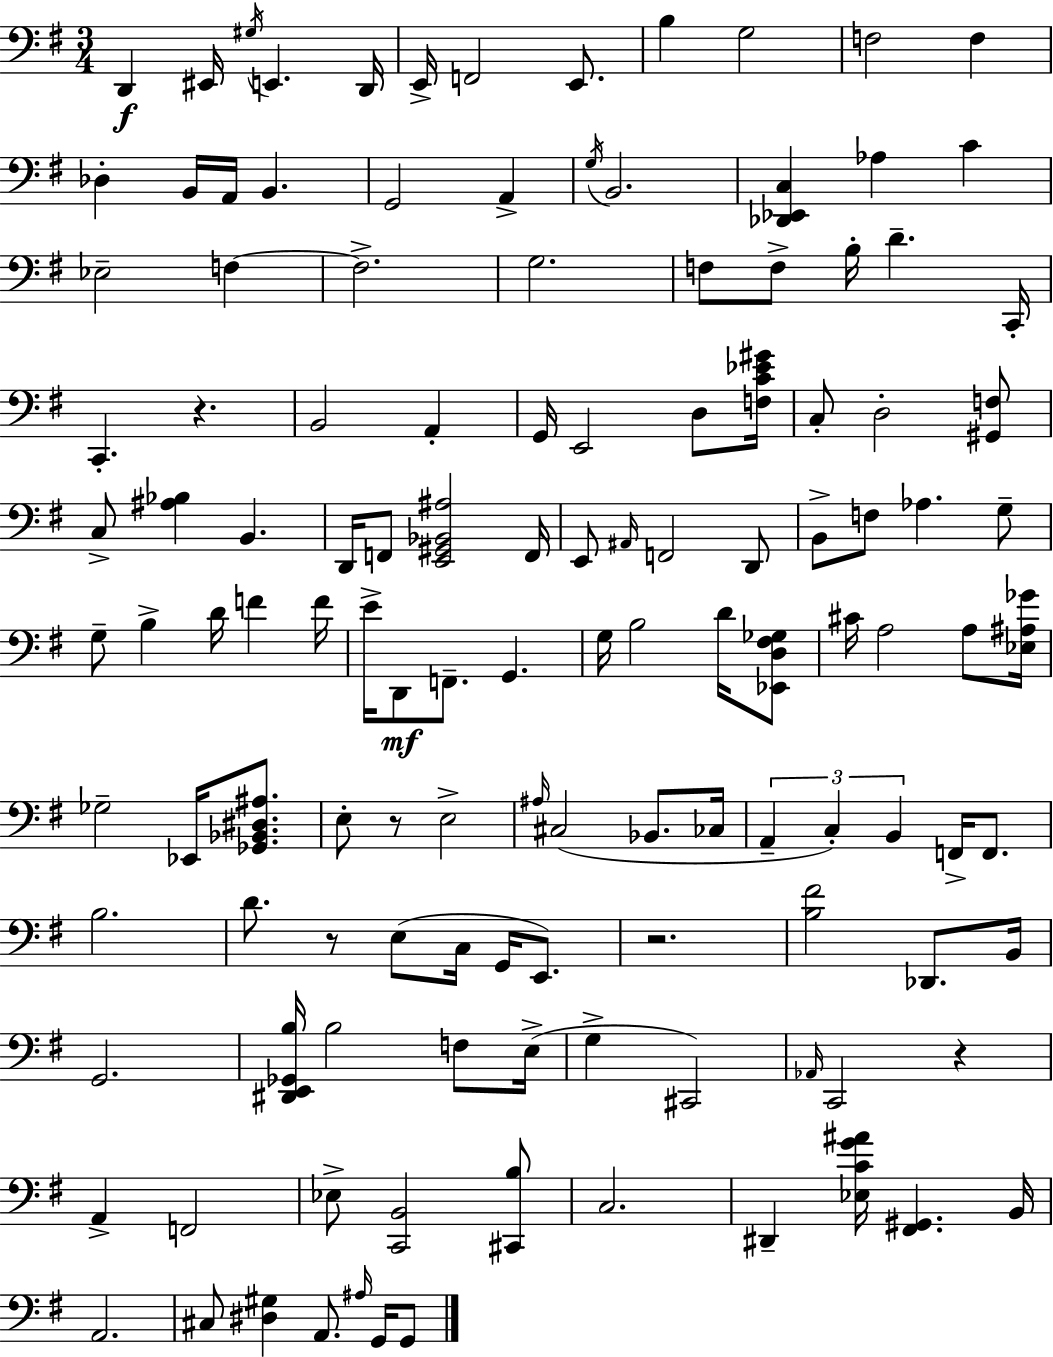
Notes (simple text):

D2/q E#2/s {G#3/s} E2/q. D2/s E2/s F2/h E2/e. B3/q G3/h F3/h F3/q Db3/q B2/s A2/s B2/q. G2/h A2/q {G3/s} B2/h. [Db2,Eb2,C3]/q Ab3/q C4/q Eb3/h F3/q F3/h. G3/h. F3/e F3/e B3/s D4/q. C2/s C2/q. R/q. B2/h A2/q G2/s E2/h D3/e [F3,C4,Eb4,G#4]/s C3/e D3/h [G#2,F3]/e C3/e [A#3,Bb3]/q B2/q. D2/s F2/e [E2,G#2,Bb2,A#3]/h F2/s E2/e {A#2/s} F2/h D2/e B2/e F3/e Ab3/q. G3/e G3/e B3/q D4/s F4/q F4/s E4/s D2/e F2/e. G2/q. G3/s B3/h D4/s [Eb2,D3,F#3,Gb3]/e C#4/s A3/h A3/e [Eb3,A#3,Gb4]/s Gb3/h Eb2/s [Gb2,Bb2,D#3,A#3]/e. E3/e R/e E3/h {A#3/s} C#3/h Bb2/e. Cb3/s 3(A2/q C3/q B2/q) F2/s F2/e. B3/h. D4/e. R/e E3/e C3/s G2/s E2/e. R/h. [B3,F#4]/h Db2/e. B2/s G2/h. [D#2,E2,Gb2,B3]/s B3/h F3/e E3/s G3/q C#2/h {Ab2/s} C2/h R/q A2/q F2/h Eb3/e [C2,B2]/h [C#2,B3]/e C3/h. D#2/q [Eb3,C4,G4,A#4]/s [F#2,G#2]/q. B2/s A2/h. C#3/e [D#3,G#3]/q A2/e. {A#3/s} G2/s G2/e